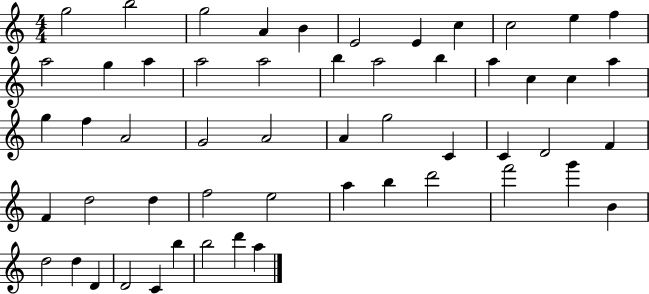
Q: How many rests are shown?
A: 0